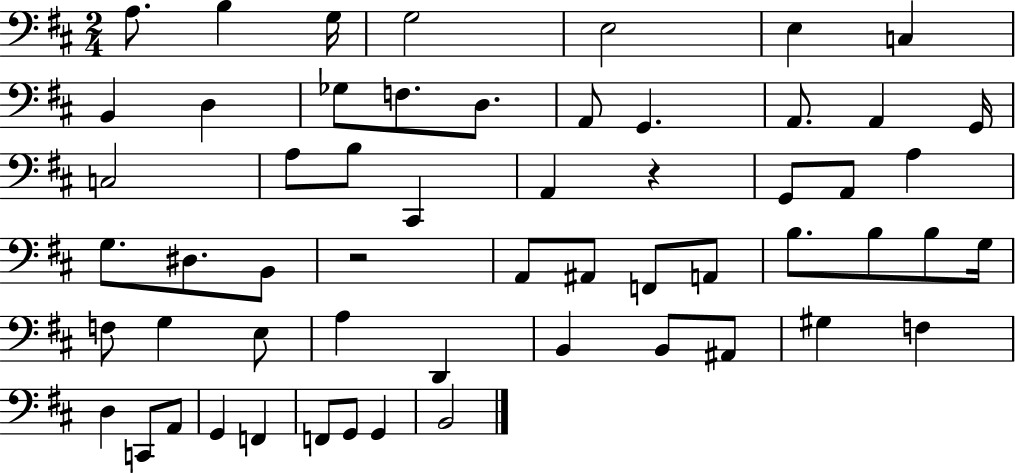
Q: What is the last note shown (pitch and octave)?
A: B2